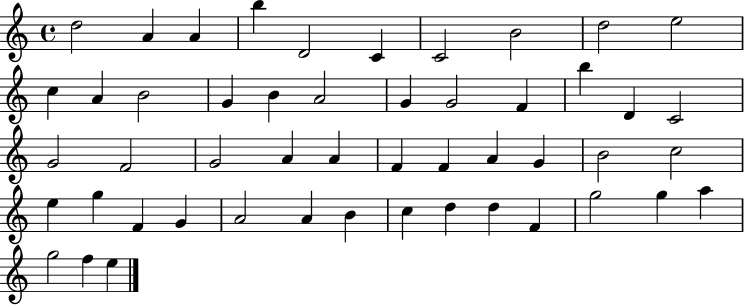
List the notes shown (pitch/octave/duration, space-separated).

D5/h A4/q A4/q B5/q D4/h C4/q C4/h B4/h D5/h E5/h C5/q A4/q B4/h G4/q B4/q A4/h G4/q G4/h F4/q B5/q D4/q C4/h G4/h F4/h G4/h A4/q A4/q F4/q F4/q A4/q G4/q B4/h C5/h E5/q G5/q F4/q G4/q A4/h A4/q B4/q C5/q D5/q D5/q F4/q G5/h G5/q A5/q G5/h F5/q E5/q